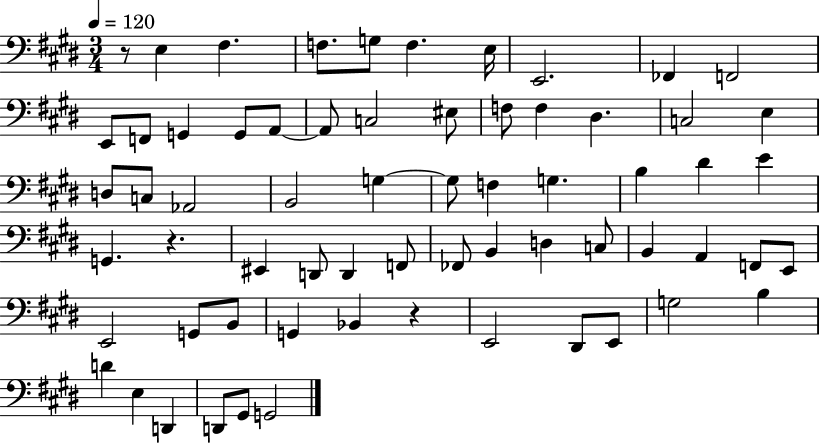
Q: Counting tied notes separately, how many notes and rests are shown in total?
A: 65